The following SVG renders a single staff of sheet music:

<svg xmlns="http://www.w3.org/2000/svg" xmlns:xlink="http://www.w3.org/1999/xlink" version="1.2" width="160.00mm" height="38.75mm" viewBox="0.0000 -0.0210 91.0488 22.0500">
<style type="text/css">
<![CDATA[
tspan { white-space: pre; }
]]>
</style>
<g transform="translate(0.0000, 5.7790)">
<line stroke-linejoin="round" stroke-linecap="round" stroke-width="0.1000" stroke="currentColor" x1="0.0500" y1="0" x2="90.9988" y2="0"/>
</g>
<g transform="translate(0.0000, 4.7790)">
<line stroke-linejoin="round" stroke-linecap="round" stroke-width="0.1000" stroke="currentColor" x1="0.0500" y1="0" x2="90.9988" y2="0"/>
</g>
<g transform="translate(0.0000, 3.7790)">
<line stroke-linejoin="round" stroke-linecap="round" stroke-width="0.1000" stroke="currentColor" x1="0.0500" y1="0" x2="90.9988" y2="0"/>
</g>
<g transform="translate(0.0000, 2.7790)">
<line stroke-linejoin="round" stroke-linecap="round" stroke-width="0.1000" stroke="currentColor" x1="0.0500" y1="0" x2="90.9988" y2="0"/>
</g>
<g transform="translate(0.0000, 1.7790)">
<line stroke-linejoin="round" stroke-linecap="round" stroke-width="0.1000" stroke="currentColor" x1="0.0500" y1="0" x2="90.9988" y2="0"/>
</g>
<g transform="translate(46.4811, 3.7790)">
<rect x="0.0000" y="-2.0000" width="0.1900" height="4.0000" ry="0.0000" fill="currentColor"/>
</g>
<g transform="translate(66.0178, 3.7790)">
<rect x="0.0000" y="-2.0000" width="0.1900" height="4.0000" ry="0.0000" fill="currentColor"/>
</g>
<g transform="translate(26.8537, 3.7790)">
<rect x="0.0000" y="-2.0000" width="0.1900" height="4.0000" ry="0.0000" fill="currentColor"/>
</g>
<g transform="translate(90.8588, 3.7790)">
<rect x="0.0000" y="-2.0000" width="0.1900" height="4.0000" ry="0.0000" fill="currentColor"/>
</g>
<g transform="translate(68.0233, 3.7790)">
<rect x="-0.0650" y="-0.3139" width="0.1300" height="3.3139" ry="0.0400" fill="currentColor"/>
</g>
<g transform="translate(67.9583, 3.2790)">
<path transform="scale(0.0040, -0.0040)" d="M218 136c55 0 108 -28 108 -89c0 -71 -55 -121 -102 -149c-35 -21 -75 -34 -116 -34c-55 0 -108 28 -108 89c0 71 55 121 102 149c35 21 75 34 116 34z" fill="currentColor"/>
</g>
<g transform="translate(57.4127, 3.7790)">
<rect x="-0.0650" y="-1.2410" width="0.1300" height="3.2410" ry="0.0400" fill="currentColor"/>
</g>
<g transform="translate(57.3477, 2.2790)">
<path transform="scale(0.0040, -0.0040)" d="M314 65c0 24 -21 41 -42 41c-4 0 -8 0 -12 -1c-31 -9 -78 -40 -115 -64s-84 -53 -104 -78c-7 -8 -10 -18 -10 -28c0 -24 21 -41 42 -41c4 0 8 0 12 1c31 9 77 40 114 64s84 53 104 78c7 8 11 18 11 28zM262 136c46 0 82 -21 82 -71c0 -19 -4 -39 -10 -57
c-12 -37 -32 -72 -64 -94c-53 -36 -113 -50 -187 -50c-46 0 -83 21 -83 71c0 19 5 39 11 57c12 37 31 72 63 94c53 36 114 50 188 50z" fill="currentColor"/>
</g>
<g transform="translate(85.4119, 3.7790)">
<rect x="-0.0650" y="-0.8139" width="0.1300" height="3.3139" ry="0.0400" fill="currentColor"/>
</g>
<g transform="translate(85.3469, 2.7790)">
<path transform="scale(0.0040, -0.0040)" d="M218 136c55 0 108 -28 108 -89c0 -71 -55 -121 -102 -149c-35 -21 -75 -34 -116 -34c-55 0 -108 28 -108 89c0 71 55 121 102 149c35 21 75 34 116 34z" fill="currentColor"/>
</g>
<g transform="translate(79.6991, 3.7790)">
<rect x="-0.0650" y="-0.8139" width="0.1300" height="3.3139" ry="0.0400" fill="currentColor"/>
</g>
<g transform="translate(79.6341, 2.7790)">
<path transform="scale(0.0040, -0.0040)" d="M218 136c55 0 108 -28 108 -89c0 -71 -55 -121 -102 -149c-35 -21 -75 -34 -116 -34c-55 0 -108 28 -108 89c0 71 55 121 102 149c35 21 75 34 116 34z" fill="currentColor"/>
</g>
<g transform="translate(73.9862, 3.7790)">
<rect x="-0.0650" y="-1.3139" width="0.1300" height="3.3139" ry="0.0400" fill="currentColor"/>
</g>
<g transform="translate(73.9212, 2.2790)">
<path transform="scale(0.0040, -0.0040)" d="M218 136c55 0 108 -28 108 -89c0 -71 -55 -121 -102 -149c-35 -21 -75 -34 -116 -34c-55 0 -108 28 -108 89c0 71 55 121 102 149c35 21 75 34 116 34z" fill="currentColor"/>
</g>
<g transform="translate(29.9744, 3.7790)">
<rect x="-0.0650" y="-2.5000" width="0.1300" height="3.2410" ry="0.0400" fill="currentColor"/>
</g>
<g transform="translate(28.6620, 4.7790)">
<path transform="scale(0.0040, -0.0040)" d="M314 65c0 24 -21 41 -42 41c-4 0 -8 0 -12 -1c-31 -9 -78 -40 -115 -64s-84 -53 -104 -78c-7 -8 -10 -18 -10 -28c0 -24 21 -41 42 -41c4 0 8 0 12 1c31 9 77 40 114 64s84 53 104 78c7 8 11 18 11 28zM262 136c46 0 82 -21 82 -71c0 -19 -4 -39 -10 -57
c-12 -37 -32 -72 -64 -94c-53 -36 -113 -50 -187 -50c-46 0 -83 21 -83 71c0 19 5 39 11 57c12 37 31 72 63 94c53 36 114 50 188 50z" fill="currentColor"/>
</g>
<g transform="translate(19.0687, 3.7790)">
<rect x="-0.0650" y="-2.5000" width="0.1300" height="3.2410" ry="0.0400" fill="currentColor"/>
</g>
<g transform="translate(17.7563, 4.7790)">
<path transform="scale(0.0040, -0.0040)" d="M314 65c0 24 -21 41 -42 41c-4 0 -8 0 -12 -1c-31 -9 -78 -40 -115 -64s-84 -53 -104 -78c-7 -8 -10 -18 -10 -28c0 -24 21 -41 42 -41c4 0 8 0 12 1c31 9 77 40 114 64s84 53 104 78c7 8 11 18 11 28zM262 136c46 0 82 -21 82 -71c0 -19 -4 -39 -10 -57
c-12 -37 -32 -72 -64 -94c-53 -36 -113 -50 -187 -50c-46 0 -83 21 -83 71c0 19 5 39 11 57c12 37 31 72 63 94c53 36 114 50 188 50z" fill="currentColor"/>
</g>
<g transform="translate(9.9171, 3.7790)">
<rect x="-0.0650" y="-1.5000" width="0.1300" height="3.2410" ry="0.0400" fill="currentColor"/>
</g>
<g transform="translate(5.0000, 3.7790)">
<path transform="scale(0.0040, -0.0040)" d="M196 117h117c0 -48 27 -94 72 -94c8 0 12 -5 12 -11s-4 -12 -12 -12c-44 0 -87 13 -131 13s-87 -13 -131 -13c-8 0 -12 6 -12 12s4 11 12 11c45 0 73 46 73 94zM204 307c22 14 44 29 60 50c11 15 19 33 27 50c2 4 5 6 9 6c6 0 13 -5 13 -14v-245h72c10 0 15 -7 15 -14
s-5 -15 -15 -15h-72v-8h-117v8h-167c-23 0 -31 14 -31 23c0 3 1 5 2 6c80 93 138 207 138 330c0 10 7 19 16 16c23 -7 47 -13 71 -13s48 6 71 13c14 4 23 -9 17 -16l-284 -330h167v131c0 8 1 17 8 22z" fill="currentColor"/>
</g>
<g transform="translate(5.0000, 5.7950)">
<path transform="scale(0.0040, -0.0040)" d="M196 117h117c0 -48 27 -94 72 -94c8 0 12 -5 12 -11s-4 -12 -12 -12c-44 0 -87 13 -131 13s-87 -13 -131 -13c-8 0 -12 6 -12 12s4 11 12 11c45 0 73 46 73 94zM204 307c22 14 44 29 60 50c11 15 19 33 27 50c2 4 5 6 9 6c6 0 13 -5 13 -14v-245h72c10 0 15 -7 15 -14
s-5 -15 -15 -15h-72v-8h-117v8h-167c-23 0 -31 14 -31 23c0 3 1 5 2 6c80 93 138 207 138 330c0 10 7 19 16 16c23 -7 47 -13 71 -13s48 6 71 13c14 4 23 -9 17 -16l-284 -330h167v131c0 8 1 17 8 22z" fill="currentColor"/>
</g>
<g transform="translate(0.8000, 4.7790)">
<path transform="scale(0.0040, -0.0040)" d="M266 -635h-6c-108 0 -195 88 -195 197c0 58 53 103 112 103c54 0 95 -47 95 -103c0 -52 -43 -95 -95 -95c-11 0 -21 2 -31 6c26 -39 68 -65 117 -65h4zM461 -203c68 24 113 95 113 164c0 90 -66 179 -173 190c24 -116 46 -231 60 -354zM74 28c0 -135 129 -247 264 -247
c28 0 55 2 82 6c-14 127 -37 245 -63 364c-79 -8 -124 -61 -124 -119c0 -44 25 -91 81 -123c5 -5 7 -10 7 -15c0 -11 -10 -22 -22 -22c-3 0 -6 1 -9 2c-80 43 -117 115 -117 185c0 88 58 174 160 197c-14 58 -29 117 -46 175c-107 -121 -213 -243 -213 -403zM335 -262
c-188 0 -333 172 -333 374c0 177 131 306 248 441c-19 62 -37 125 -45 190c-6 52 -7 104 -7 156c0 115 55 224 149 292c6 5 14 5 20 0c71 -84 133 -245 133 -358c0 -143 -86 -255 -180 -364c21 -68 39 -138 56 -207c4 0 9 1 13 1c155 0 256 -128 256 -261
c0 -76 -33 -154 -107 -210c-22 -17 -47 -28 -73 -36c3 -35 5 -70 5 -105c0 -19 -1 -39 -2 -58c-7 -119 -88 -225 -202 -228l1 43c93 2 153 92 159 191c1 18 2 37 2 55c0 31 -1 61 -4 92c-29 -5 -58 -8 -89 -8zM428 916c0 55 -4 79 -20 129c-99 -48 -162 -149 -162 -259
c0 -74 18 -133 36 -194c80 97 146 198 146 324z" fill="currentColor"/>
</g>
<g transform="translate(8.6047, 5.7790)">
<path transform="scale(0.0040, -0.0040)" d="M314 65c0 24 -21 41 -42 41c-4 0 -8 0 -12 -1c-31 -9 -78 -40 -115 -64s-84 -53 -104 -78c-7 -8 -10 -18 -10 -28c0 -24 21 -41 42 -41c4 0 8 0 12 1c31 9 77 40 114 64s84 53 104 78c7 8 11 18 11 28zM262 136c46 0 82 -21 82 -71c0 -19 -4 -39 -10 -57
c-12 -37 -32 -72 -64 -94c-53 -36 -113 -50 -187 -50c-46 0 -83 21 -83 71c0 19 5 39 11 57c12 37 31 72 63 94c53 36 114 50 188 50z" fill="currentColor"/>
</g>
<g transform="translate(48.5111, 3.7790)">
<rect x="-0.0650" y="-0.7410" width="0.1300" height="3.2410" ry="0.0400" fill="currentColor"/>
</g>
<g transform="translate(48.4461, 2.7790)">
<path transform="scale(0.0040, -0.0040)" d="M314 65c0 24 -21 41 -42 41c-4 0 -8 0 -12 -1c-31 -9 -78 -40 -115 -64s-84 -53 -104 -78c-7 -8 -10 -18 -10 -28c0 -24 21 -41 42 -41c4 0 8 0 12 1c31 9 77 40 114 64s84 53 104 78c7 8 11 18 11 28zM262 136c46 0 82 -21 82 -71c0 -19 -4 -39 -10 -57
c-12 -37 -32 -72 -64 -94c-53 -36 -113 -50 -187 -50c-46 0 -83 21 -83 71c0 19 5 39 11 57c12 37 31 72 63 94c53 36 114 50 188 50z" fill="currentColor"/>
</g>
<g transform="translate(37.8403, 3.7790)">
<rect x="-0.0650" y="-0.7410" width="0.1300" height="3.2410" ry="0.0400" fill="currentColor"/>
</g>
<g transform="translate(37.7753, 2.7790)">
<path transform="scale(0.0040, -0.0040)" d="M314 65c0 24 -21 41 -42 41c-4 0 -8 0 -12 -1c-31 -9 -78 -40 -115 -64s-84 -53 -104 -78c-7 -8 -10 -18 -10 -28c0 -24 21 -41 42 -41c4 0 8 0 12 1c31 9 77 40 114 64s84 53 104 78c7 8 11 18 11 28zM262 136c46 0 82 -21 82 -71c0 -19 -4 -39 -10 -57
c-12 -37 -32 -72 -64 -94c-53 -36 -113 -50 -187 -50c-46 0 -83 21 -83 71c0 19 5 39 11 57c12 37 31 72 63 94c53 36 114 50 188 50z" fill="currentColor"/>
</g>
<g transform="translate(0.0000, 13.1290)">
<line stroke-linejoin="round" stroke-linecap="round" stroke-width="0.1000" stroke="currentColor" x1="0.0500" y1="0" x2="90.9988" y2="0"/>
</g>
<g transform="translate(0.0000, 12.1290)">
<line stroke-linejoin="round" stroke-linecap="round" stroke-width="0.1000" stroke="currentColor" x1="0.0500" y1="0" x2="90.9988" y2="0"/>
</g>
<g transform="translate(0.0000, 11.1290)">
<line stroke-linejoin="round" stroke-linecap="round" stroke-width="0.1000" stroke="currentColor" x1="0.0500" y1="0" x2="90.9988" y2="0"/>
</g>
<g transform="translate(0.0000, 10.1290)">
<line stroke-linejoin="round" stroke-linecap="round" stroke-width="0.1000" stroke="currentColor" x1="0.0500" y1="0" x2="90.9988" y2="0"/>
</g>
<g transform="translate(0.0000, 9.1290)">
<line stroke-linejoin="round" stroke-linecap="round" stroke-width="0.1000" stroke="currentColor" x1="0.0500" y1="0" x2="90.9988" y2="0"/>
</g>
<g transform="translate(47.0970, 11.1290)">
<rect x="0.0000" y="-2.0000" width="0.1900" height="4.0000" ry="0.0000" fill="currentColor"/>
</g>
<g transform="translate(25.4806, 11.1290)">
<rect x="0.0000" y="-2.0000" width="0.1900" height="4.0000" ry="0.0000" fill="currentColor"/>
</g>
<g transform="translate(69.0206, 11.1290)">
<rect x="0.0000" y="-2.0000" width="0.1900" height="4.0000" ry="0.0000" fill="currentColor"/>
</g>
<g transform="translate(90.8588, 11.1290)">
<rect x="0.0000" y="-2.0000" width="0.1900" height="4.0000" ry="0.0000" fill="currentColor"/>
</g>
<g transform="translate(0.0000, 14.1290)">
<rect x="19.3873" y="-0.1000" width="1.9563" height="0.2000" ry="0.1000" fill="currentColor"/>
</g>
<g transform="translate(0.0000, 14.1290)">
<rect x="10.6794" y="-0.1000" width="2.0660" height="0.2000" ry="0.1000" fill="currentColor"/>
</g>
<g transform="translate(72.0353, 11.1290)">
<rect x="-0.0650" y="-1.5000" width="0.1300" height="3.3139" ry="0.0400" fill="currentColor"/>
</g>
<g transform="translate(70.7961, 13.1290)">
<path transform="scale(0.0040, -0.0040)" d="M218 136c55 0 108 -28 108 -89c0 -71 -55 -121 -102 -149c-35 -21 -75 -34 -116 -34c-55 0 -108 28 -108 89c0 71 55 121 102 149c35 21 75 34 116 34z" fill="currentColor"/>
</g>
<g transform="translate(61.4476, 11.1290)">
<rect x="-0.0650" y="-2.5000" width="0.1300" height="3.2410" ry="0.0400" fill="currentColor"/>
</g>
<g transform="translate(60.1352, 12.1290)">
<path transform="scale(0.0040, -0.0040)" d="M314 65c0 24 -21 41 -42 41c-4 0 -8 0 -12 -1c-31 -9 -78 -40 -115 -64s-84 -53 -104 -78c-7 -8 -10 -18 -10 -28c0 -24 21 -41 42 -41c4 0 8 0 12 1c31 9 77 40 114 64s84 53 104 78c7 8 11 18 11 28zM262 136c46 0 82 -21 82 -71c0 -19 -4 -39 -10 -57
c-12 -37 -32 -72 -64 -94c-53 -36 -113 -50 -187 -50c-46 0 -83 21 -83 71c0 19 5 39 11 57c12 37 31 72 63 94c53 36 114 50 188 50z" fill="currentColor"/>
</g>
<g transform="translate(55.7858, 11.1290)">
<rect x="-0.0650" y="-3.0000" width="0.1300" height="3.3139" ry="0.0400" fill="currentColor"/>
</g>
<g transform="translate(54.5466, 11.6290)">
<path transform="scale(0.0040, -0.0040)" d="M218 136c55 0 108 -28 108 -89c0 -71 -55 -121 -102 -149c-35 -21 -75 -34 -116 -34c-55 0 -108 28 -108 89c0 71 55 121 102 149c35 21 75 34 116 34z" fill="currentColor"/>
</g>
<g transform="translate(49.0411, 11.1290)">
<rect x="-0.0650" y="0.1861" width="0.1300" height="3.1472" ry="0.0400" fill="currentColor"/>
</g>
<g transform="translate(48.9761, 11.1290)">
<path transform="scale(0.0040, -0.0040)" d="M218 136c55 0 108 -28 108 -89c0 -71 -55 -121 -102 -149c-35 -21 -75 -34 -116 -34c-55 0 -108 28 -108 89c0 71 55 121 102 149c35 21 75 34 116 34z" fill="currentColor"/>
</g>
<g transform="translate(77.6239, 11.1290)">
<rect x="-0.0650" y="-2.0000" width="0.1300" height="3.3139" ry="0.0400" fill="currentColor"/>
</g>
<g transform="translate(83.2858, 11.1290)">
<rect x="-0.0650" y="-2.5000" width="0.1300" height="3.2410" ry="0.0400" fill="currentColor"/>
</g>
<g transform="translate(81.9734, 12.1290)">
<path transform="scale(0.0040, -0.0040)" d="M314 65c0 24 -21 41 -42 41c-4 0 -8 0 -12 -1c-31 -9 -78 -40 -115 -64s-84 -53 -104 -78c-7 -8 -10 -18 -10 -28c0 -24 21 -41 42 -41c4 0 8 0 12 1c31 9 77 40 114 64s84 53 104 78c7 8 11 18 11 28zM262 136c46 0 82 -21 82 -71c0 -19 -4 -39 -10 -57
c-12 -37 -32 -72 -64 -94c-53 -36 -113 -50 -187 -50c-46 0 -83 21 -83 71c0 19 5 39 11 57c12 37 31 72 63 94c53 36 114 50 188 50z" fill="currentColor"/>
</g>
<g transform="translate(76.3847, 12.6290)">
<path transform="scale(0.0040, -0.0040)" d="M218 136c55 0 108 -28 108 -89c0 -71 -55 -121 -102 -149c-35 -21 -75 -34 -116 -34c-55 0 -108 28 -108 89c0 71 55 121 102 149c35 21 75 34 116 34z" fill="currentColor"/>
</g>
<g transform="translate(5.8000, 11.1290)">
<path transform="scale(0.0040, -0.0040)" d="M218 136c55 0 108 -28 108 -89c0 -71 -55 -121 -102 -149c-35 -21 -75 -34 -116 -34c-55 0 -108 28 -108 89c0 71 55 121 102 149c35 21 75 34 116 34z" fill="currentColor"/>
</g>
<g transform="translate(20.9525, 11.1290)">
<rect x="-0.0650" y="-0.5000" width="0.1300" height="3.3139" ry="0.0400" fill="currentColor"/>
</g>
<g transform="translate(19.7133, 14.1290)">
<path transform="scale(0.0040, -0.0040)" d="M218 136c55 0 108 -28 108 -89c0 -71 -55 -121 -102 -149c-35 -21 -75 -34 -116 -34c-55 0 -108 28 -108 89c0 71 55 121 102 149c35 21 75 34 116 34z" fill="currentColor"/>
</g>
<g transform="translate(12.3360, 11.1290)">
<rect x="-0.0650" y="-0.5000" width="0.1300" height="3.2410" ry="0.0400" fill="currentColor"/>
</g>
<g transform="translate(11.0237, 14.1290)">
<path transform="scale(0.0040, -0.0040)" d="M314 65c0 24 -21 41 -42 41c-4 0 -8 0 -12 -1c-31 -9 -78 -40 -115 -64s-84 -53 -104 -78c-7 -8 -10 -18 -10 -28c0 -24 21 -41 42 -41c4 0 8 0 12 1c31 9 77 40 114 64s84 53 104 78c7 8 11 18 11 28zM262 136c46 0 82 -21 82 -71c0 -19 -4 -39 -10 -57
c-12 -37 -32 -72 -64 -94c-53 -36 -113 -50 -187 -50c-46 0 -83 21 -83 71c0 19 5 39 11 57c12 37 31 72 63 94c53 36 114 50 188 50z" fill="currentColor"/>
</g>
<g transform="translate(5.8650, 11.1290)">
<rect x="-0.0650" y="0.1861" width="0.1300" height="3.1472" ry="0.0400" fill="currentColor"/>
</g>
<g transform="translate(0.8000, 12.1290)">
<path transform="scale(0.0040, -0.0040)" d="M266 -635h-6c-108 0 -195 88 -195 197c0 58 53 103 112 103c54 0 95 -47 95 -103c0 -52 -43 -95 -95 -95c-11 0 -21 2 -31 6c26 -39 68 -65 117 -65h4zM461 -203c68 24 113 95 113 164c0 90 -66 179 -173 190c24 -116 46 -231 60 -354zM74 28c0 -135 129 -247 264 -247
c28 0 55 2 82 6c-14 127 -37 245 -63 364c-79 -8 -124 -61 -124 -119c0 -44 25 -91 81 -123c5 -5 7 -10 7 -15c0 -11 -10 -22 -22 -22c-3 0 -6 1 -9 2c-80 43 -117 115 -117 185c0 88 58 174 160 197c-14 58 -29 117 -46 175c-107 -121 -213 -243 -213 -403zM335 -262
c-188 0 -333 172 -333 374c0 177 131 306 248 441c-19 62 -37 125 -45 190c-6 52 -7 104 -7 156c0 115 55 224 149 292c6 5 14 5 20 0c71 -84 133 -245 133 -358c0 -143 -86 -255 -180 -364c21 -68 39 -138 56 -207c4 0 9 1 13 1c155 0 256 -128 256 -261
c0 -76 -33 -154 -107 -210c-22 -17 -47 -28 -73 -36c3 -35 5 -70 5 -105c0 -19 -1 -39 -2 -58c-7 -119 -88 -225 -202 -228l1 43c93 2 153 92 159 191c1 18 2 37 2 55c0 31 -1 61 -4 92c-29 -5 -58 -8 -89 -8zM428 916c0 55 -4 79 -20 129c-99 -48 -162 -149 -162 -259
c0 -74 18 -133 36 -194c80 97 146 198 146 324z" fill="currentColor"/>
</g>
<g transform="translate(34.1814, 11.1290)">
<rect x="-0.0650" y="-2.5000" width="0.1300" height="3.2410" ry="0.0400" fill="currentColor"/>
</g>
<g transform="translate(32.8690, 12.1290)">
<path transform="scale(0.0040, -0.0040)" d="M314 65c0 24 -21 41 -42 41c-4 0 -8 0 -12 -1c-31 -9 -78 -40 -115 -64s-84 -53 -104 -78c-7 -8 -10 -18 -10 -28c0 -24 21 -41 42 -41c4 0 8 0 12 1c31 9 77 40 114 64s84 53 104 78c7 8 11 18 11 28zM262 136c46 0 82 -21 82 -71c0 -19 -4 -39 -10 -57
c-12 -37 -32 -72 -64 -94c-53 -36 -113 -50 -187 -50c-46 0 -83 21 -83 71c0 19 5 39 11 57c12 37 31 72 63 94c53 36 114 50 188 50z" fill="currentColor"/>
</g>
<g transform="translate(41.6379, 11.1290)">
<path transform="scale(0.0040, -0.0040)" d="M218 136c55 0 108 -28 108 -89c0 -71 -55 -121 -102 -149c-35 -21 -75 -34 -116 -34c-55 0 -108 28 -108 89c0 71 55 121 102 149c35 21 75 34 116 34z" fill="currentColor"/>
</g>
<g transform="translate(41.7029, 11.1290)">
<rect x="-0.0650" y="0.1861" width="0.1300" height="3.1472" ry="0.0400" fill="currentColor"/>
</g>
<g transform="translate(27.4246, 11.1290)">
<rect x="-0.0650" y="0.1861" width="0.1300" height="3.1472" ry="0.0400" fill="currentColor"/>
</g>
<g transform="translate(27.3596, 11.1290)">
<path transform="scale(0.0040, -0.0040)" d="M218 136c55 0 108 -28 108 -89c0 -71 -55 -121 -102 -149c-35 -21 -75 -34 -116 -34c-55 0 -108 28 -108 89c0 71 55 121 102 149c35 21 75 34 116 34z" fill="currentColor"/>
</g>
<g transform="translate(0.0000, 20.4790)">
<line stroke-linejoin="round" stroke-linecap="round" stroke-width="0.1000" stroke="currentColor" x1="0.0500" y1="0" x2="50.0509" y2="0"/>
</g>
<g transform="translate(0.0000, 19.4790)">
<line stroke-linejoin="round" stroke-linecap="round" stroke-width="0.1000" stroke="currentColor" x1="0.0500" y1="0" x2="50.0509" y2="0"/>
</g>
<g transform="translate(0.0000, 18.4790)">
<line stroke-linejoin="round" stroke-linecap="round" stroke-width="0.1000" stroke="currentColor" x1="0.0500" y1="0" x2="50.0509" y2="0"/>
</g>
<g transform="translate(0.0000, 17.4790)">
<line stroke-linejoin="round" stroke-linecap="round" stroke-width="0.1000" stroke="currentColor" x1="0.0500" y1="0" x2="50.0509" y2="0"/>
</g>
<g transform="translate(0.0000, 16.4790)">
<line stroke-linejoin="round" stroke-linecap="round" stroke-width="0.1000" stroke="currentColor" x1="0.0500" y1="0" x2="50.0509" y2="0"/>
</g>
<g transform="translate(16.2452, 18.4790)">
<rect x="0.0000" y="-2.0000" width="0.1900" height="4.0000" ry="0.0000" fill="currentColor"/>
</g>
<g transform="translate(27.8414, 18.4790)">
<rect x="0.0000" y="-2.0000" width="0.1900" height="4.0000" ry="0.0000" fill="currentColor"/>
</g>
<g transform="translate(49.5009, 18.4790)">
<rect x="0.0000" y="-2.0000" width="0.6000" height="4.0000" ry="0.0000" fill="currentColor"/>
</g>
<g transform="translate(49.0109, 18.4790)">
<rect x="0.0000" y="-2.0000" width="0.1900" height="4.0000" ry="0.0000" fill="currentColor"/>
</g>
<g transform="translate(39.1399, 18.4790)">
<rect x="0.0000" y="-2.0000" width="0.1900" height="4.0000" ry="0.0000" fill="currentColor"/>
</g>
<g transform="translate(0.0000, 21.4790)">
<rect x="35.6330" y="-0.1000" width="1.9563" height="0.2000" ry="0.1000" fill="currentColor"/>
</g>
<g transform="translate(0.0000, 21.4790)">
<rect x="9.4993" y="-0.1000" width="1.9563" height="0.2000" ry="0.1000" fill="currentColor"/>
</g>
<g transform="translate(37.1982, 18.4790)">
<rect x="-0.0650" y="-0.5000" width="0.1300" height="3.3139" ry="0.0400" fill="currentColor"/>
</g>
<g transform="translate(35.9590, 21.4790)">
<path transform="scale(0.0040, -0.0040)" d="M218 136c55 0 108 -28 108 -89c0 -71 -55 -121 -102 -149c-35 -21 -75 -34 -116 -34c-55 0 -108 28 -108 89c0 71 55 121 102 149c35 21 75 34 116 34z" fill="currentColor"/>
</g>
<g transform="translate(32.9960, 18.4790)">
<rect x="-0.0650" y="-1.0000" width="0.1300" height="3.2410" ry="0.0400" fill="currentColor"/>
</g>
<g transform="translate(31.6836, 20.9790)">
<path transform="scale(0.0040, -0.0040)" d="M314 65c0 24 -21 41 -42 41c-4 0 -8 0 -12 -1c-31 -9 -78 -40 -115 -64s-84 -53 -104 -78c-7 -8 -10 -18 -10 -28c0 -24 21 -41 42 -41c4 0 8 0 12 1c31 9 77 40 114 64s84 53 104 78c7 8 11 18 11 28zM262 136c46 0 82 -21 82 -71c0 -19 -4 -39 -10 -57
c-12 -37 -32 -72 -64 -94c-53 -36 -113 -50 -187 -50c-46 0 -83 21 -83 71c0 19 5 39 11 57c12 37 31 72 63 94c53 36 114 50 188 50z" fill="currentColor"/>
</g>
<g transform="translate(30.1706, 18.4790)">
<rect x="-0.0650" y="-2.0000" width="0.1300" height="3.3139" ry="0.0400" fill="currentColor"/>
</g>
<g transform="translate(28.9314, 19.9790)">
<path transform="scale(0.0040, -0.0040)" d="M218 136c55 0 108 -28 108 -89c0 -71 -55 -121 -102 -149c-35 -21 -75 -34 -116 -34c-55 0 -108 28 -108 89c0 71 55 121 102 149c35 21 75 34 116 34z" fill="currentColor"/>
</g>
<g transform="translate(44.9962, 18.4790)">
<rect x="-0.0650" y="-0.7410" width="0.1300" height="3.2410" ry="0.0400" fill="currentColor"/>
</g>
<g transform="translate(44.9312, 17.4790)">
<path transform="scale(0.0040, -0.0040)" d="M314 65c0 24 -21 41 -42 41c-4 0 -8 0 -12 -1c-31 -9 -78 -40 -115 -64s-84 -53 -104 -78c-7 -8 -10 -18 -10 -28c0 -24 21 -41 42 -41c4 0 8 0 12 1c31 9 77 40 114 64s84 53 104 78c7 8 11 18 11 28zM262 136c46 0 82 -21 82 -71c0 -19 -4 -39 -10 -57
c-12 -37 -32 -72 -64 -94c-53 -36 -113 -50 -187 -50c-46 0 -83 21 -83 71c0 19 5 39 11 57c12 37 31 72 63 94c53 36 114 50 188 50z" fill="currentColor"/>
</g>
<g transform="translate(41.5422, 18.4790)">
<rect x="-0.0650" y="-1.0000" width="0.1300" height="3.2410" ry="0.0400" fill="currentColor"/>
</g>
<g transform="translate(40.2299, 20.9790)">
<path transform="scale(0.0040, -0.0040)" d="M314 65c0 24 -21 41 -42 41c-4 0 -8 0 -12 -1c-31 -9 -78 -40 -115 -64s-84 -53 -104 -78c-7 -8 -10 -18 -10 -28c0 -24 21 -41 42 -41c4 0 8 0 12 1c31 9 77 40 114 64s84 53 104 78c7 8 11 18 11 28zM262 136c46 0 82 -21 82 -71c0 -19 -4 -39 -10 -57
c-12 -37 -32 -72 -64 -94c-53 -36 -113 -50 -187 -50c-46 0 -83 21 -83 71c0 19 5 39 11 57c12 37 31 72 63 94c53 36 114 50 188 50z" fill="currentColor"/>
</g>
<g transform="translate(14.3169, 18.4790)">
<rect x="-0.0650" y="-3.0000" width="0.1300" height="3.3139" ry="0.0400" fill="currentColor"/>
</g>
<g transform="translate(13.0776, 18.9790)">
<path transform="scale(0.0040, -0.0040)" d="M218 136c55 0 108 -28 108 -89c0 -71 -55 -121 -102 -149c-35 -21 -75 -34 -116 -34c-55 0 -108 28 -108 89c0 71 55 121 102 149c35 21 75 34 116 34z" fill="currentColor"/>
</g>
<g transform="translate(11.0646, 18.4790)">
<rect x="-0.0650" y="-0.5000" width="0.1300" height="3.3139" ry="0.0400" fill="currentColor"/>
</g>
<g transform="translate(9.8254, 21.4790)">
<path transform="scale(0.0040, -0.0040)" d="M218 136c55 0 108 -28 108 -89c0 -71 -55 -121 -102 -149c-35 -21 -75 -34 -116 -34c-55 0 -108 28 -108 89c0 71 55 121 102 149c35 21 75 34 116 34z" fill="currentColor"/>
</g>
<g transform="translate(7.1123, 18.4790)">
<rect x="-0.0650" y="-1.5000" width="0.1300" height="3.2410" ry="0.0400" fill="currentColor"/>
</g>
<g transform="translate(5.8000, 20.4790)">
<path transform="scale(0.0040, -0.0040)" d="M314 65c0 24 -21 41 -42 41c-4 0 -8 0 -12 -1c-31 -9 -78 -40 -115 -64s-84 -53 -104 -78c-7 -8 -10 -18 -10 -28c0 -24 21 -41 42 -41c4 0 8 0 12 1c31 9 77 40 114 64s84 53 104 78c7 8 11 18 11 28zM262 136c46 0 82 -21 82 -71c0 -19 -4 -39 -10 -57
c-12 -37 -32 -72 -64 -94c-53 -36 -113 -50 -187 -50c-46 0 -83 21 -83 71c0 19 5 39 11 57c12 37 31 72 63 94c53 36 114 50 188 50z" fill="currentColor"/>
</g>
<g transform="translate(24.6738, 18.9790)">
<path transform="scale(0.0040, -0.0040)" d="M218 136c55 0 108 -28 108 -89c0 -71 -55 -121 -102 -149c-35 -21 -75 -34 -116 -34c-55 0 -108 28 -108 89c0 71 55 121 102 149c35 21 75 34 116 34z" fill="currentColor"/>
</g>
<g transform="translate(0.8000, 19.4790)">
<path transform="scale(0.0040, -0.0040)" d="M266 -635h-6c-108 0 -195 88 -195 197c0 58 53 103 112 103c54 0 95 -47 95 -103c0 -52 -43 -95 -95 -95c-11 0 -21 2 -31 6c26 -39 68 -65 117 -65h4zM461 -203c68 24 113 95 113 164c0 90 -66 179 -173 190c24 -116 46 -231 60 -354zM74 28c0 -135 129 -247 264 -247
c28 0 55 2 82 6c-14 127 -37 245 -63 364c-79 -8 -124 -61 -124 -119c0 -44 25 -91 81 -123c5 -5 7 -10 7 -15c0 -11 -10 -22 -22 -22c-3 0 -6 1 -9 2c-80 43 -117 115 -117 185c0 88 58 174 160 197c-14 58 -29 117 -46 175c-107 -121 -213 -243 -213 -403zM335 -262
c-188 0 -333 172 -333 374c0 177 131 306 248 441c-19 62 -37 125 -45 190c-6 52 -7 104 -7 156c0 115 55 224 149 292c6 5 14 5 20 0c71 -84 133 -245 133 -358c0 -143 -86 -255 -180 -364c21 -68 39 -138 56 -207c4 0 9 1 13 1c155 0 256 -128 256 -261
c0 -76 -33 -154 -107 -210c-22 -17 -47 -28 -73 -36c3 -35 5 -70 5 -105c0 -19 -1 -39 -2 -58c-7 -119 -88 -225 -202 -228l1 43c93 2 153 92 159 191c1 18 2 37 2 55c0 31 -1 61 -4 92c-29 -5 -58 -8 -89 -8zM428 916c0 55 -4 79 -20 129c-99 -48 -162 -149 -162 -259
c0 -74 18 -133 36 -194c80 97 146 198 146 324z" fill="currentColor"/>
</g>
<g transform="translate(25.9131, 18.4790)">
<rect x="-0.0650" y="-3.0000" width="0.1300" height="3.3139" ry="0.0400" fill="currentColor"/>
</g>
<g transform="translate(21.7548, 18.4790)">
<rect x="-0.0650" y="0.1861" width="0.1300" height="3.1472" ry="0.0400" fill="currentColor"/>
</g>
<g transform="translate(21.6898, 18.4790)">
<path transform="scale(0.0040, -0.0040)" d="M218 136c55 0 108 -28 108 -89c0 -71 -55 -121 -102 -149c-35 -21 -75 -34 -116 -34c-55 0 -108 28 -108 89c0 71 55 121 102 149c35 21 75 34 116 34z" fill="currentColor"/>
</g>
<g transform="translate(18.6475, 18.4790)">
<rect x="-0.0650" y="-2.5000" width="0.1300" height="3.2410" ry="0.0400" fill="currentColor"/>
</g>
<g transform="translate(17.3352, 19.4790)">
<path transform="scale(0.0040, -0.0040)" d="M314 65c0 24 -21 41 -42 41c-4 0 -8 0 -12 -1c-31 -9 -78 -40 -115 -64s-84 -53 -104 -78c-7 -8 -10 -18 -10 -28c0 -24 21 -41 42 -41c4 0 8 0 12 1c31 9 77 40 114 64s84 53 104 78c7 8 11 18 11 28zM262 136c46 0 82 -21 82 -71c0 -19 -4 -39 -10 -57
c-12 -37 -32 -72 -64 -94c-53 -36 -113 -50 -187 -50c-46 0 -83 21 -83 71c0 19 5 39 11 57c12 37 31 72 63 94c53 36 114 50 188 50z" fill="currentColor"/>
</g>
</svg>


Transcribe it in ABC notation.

X:1
T:
M:4/4
L:1/8
K:C
E4 G4 | G4 d4 | d4 e4 | c2 e2 d2 d2 |
B2 C4 C2 | B2 G4 B2 | B2 A2 G4 | E2 F2 G4 |
E4 C2 A2 | G4 B2 A2 | F2 D4 C2 | D4 d4 |]